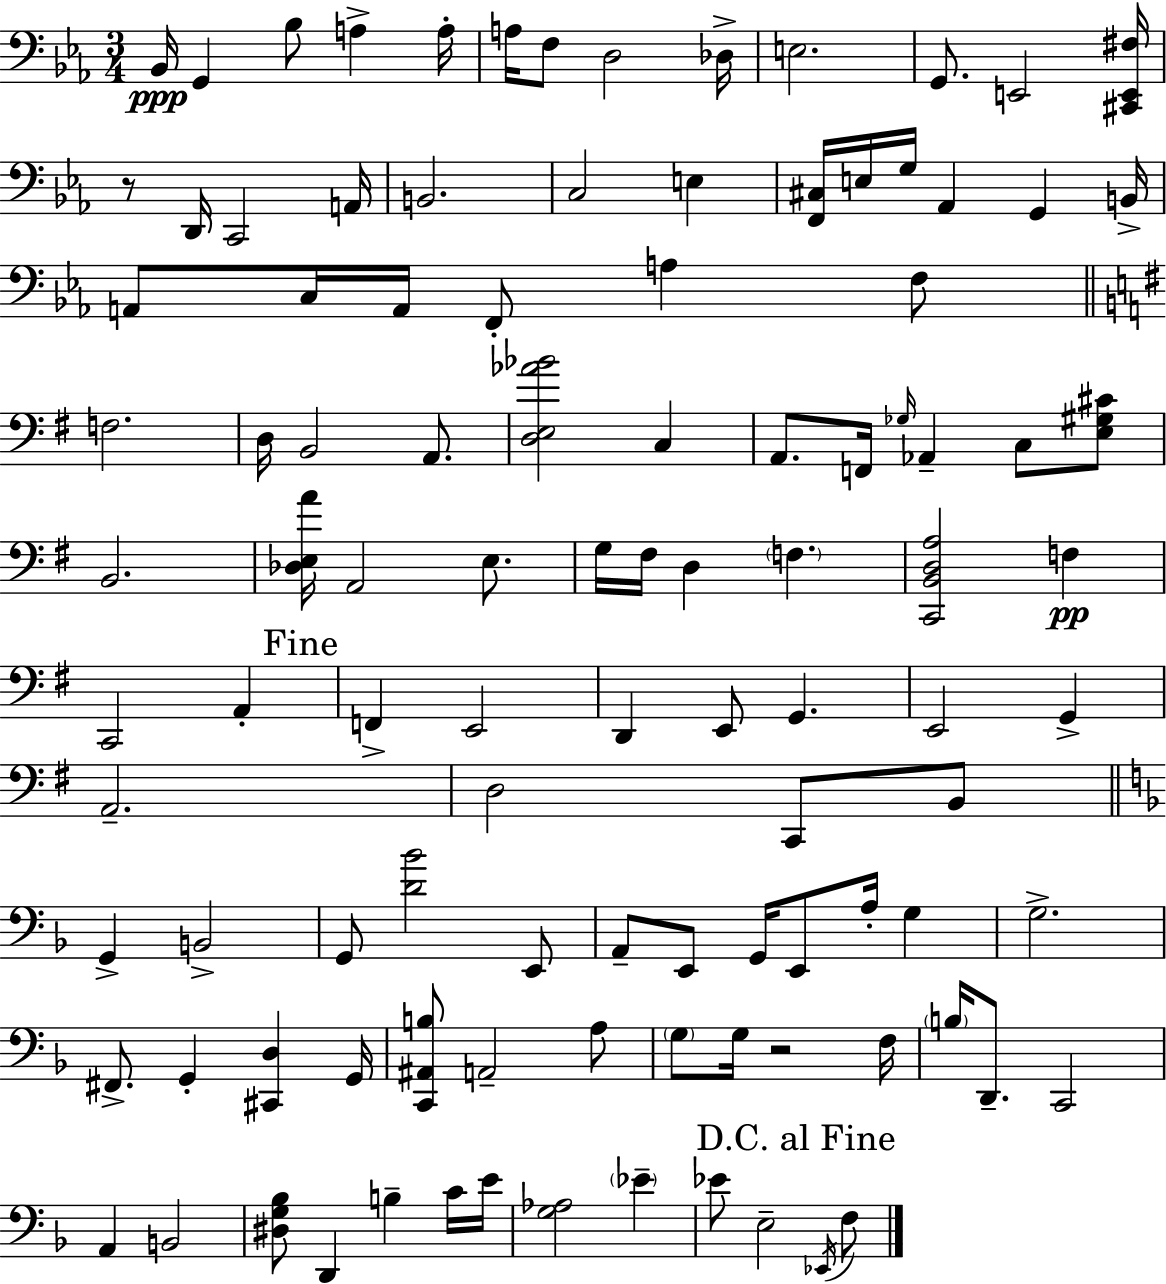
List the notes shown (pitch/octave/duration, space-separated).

Bb2/s G2/q Bb3/e A3/q A3/s A3/s F3/e D3/h Db3/s E3/h. G2/e. E2/h [C#2,E2,F#3]/s R/e D2/s C2/h A2/s B2/h. C3/h E3/q [F2,C#3]/s E3/s G3/s Ab2/q G2/q B2/s A2/e C3/s A2/s F2/e A3/q F3/e F3/h. D3/s B2/h A2/e. [D3,E3,Ab4,Bb4]/h C3/q A2/e. F2/s {Gb3/s} Ab2/q C3/e [E3,G#3,C#4]/e B2/h. [Db3,E3,A4]/s A2/h E3/e. G3/s F#3/s D3/q F3/q. [C2,B2,D3,A3]/h F3/q C2/h A2/q F2/q E2/h D2/q E2/e G2/q. E2/h G2/q A2/h. D3/h C2/e B2/e G2/q B2/h G2/e [D4,Bb4]/h E2/e A2/e E2/e G2/s E2/e A3/s G3/q G3/h. F#2/e. G2/q [C#2,D3]/q G2/s [C2,A#2,B3]/e A2/h A3/e G3/e G3/s R/h F3/s B3/s D2/e. C2/h A2/q B2/h [D#3,G3,Bb3]/e D2/q B3/q C4/s E4/s [G3,Ab3]/h Eb4/q Eb4/e E3/h {Eb2/s} F3/e